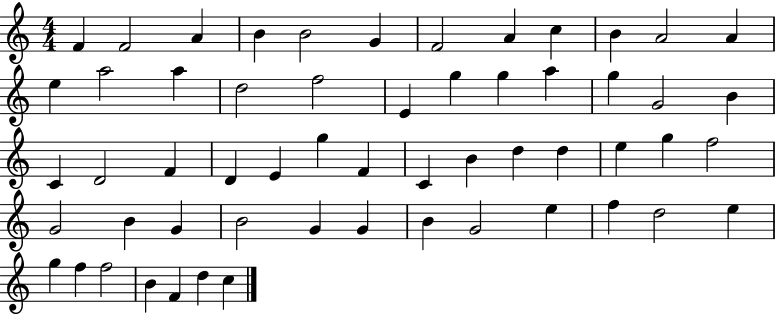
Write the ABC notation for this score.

X:1
T:
M:4/4
L:1/8
K:C
F2 F4 A2 | B2 B4 G2 | F4 A2 c2 | B2 A4 A2 |
e2 a4 a2 | d4 f4 | E2 g2 g2 a2 | g2 G4 B2 |
C2 D4 F2 | D2 E2 g2 F2 | C2 B2 d2 d2 | e2 g2 f4 |
G4 B2 G2 | B4 G2 G2 | B2 G4 e2 | f2 d4 e2 |
g2 f2 f4 | B2 F2 d2 c2 |]